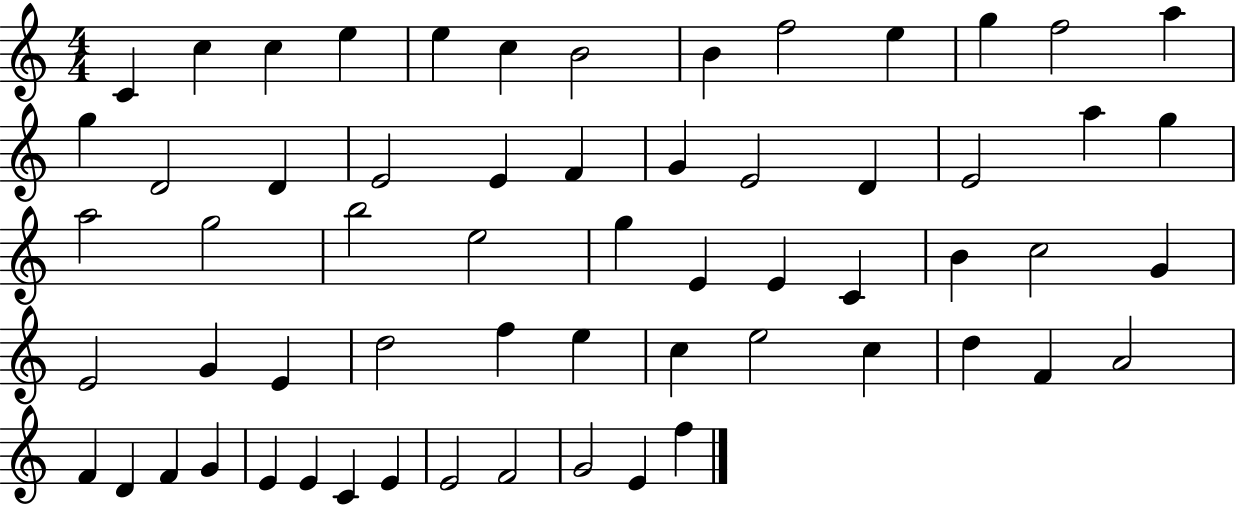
X:1
T:
M:4/4
L:1/8
K:C
C2 c2 c2 e2 | e2 c2 B4 | B2 f4 e2 | g2 f4 a2 |
g2 D4 D2 | E4 E2 F2 | G2 E4 D2 | E4 a2 g2 |
a4 g4 | b4 e4 | g2 E2 E2 C2 | B2 c4 G2 |
E4 G2 E2 | d4 f2 e2 | c2 e4 c2 | d2 F2 A4 |
F2 D2 F2 G2 | E2 E2 C2 E2 | E4 F4 | G4 E2 f2 |]